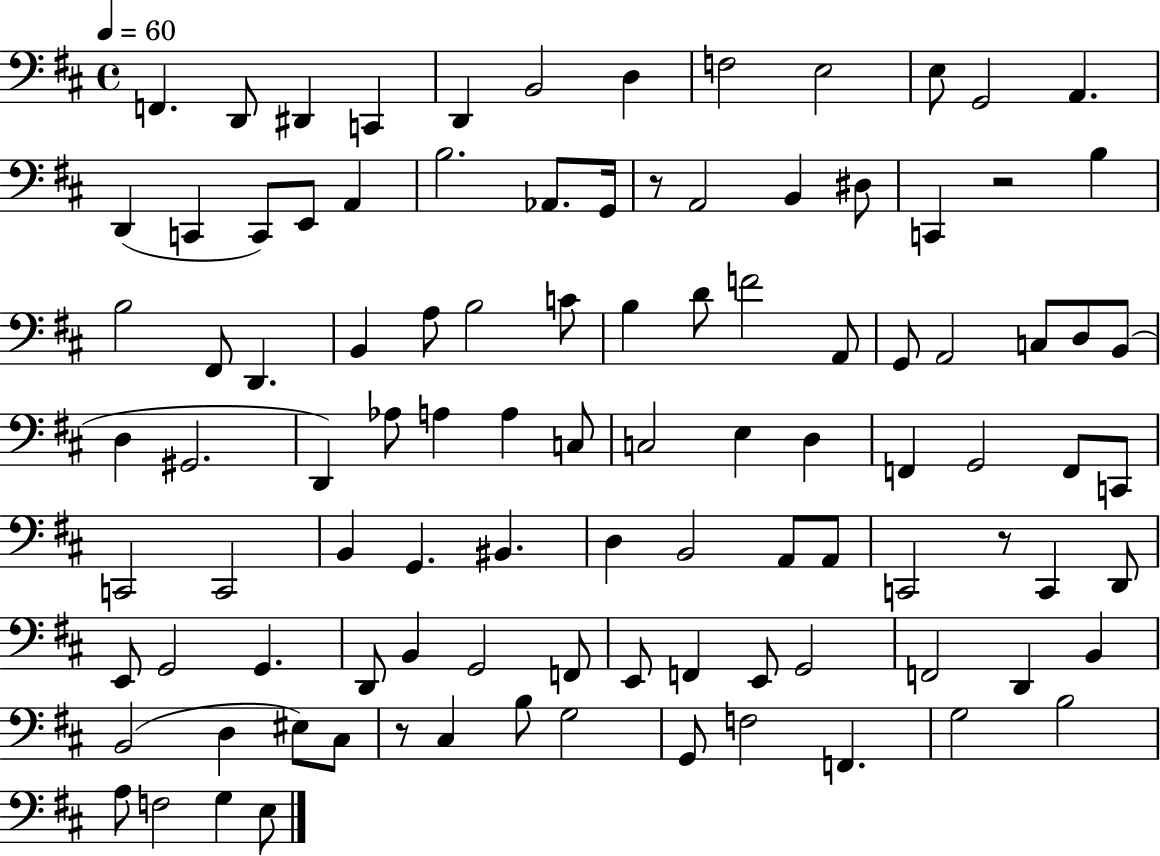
X:1
T:
M:C
L:1/8
Q:1/4=60
K:D clef=bass
=F,,3 D,, ^D,,2 =C,,2 | D,,2 B,,4 D,2 | =F,4 E,4 | E, G,,4 A,,3 |
(D,,2 =C,,2 =C,,) E,, A,,2 | B,6 _A,,3/2 G,,/2 | z A,,4 B,,2 ^D, | =C,,2 z4 B,2 |
B,4 F,, D,,3 | B,,2 A, B,4 =C | B,2 D =F4 A,, | G,, A,,4 =C, D, (B,, |
D,2 ^G,,6 | D,,2) _A, =A,2 =A,2 =C, | =C,4 E,2 D,2 | =F,,2 G,,4 =F,, =C,, |
=C,,4 =C,,4 | B,,2 G,,3 ^B,,3 | D,2 B,,4 A,, A,, | =C,,4 z =C,,2 D,, |
E,, G,,4 G,,3 | D,, B,,2 G,,4 =F,, | E,, =F,,2 E,, G,,4 | =F,,4 D,,2 B,,2 |
(B,,4 D,2 ^E,) C, | z C,2 B, G,4 | G,, =F,4 =F,,3 | G,4 B,4 |
A, =F,4 G,2 E, |]